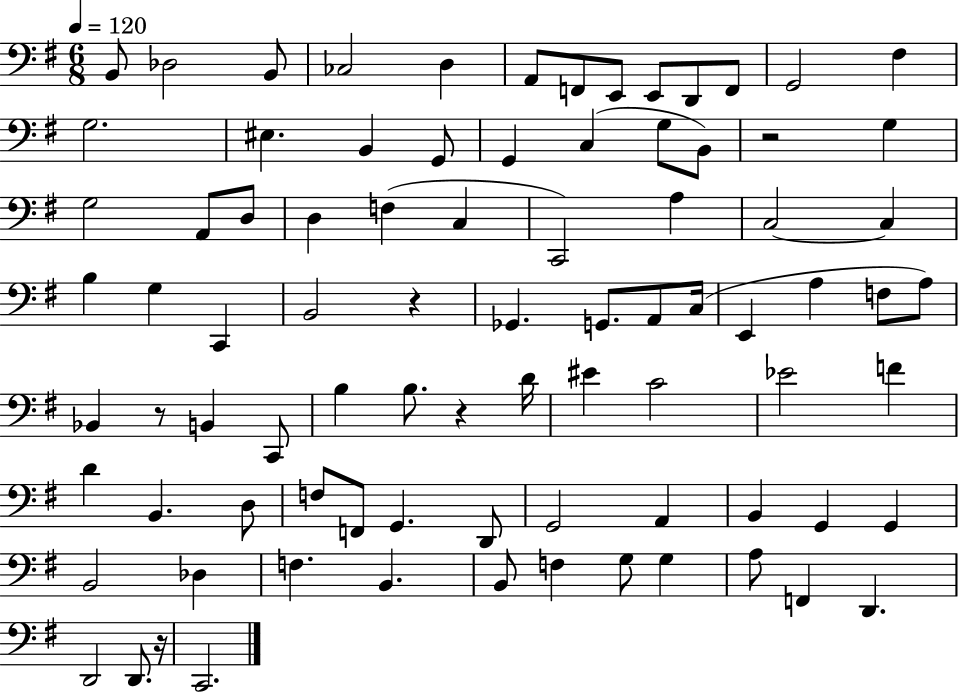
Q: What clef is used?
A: bass